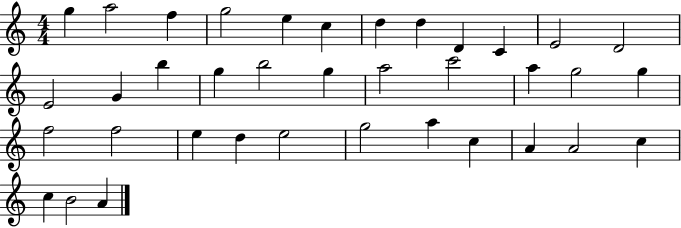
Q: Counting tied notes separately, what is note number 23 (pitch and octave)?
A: G5